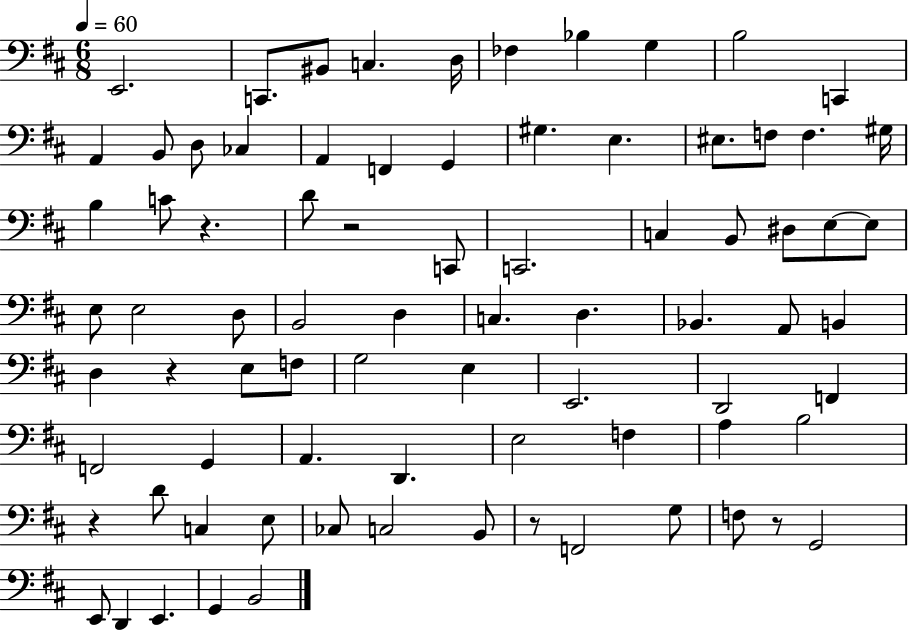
X:1
T:
M:6/8
L:1/8
Q:1/4=60
K:D clef=bass
E,,6 | =C,,3/2 ^B,, =C,3 D,/2 | _F,2 _B,2 G,2 | B,4 =C,,2 |
A,,2 B,, D, _C,2 | A,,2 =F,,2 G,,2 | ^G,3 E,3 | ^E,3/2 =F, =F,3 ^G,/2 |
B,2 =C z3 | D z4 =C,, | =C,,6 | =C,2 B,, ^D, E,- E, |
E, E,4 D, | B,,4 D,2 | =C,3 D,3 | _B,,3 A,, =B,,2 |
D,2 z2 E, =F, | G,4 E,2 | E,,6 | D,,4 =F,,2 |
=F,,4 G,,2 | A,,3 D,,3 | E,4 =F,2 | A,2 B,4 |
z2 D =C,2 E, | _C, =C,4 B,, | z =F,,4 G, | =F, z G,,4 |
E,, D,,2 E,,3 | G,,2 B,,4 |]